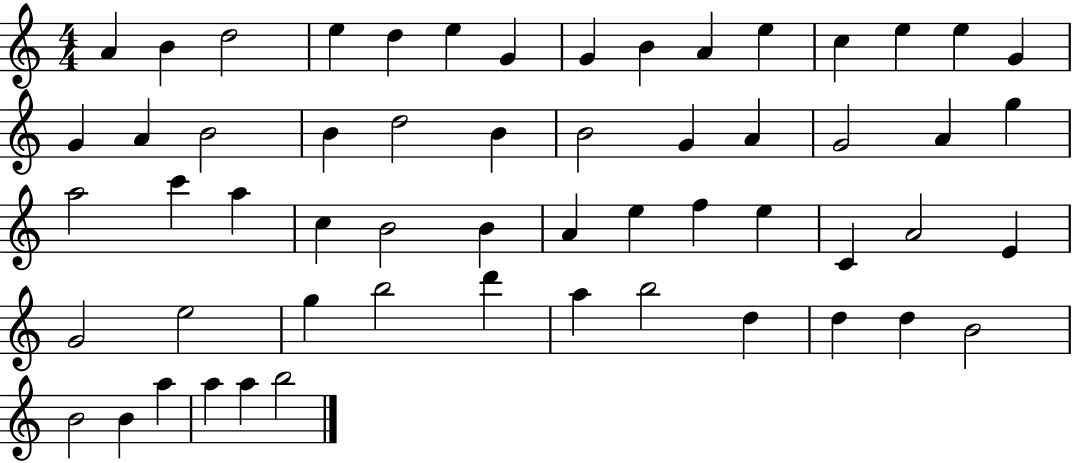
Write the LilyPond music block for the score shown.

{
  \clef treble
  \numericTimeSignature
  \time 4/4
  \key c \major
  a'4 b'4 d''2 | e''4 d''4 e''4 g'4 | g'4 b'4 a'4 e''4 | c''4 e''4 e''4 g'4 | \break g'4 a'4 b'2 | b'4 d''2 b'4 | b'2 g'4 a'4 | g'2 a'4 g''4 | \break a''2 c'''4 a''4 | c''4 b'2 b'4 | a'4 e''4 f''4 e''4 | c'4 a'2 e'4 | \break g'2 e''2 | g''4 b''2 d'''4 | a''4 b''2 d''4 | d''4 d''4 b'2 | \break b'2 b'4 a''4 | a''4 a''4 b''2 | \bar "|."
}